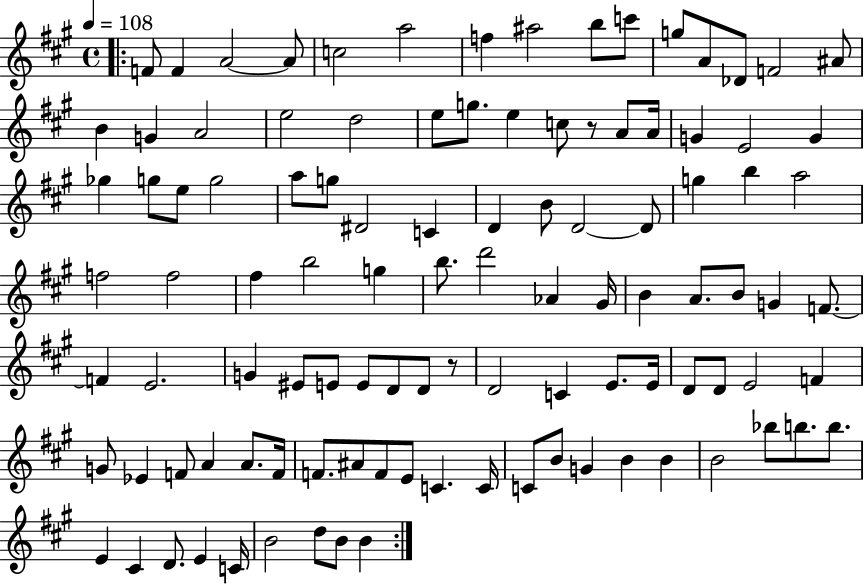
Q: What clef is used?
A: treble